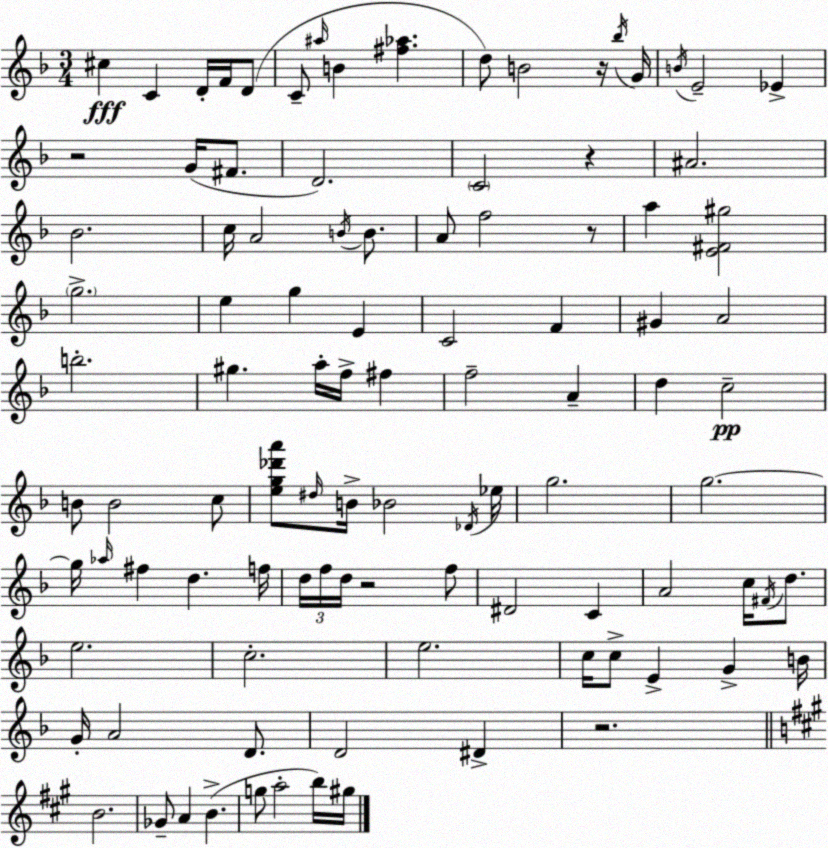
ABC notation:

X:1
T:
M:3/4
L:1/8
K:F
!fff!^c2 =C2 .D/2 F/2 (D | !tenuto!C {^a/2} =B2 [^f_a]3 | d) =B4 z/2 {/_b/2} G/2 | {/=B/2} !tenuto!E4 !accent!_E2 |
z4 (G/2 ^F3/2 | D6) | C4 z2 | ^A6 |
B6 | c/2 A4 {/=B/2} =B3/2 | A f4 z | a2 [E^F^g]4 |
!accent!g6 | e2 g2 E2 | C4 F2 | ^G2 A4 |
.=b6 | ^g3 .a/2 !accent!f/2 ^f2 | !tenuto!f4 !tenuto!A2 | d2 !pp!!tenuto!c4 |
=B =B4 c | [eg_d'a'] {^d/2} !accent!=B/2 _B4 {/_D/2} _e/2 | g6 | g6- |
g/2 {_a/2} ^f2 d3 =f/2 | (3d/2 f/2 d/2 z4 f | ^D4 C2 | A4 c/2 {/^F/2} d3/2 |
e6 | .c6 | e6 | c/2 !accent!c !accent!E2 !accent!G2 =B/2 |
.G/2 A4 D3/2 | D4 !accent!^D2 | z6 ||
K:A
B6 | !tenuto!_G A2 (!accent!B3 | =g .a4 b/2) ^g/2 |]